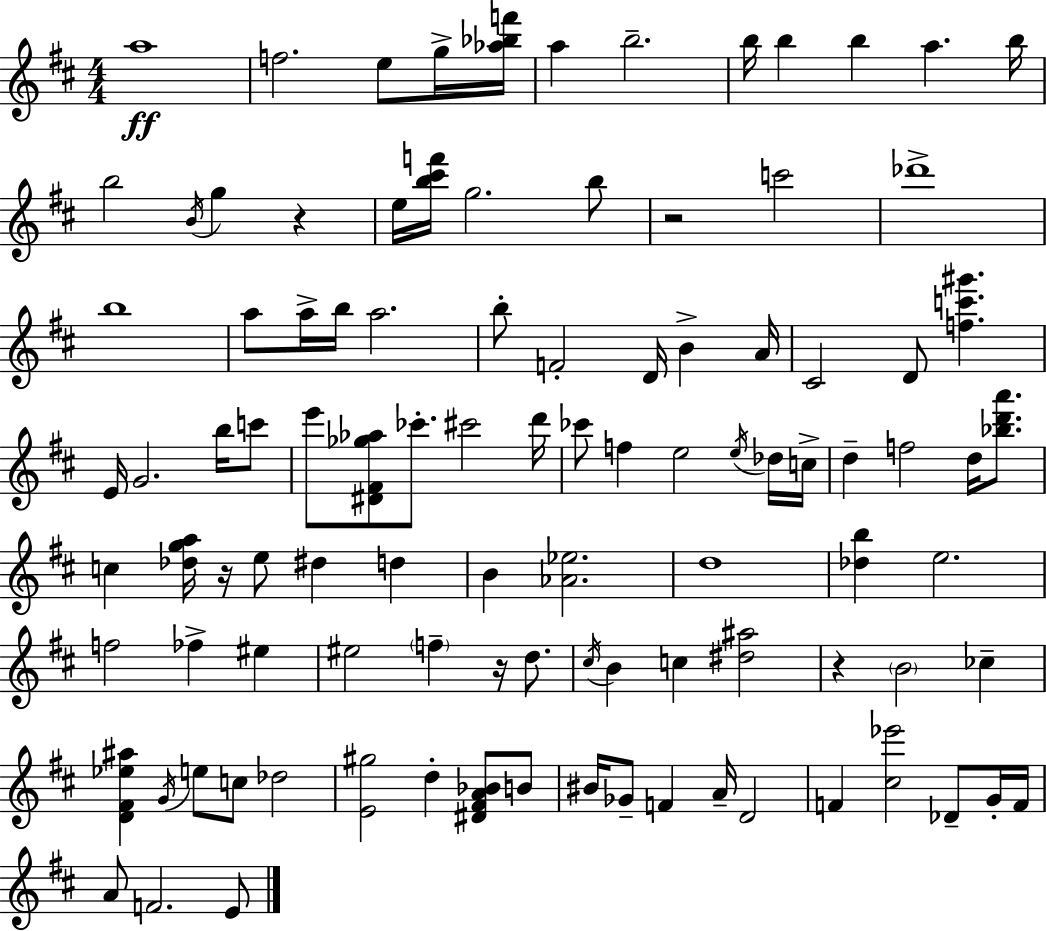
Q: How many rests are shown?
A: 5